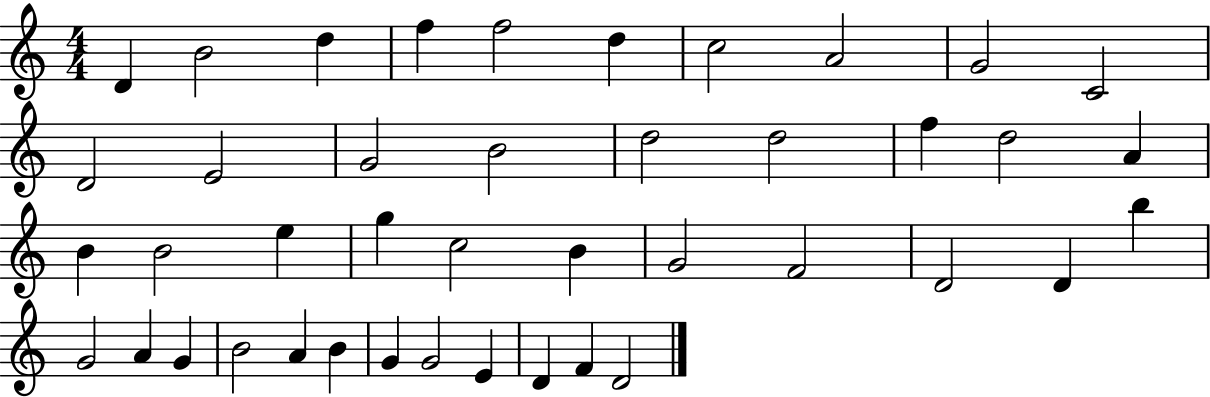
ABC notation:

X:1
T:
M:4/4
L:1/8
K:C
D2 B4 d2 | f2 f4 d2 | c4 A4 | G4 C4 |
D4 E4 | G4 B4 | d4 d4 | f2 d4 A2 |
B2 B4 e2 | g2 c4 B2 | G4 F4 | D4 D2 b2 |
G4 A2 G2 | B4 A2 B2 | G2 G4 E2 | D2 F2 D4 |]